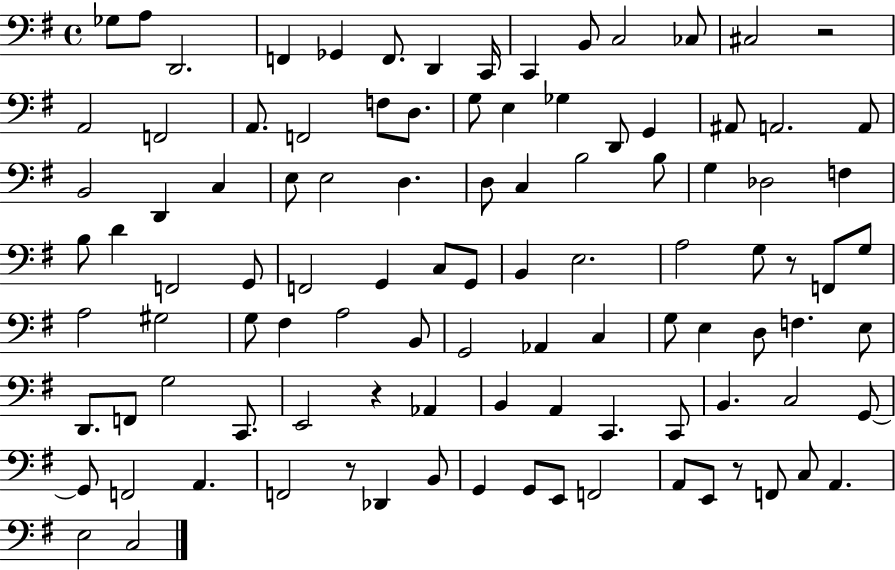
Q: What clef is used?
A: bass